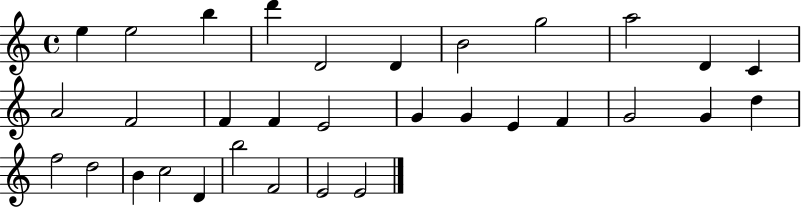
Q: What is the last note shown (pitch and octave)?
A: E4